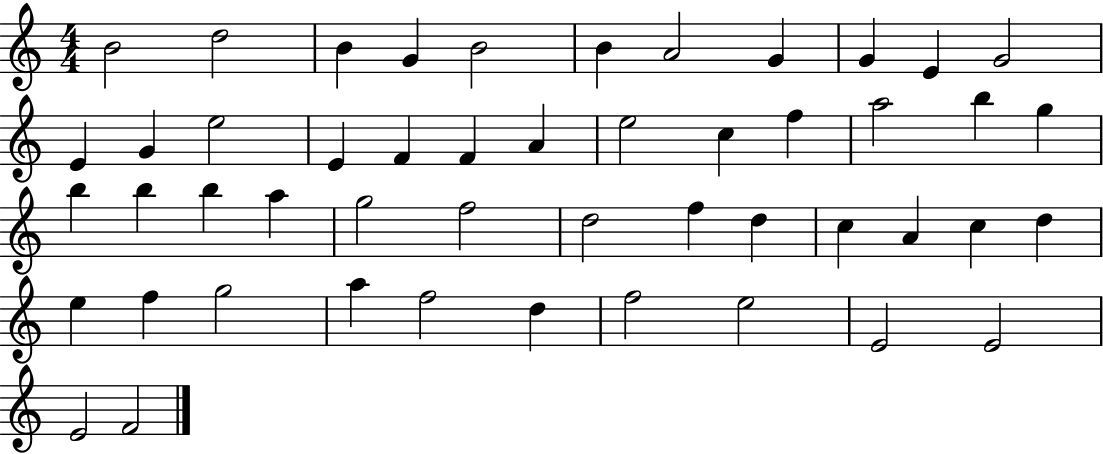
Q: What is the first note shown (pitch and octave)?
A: B4